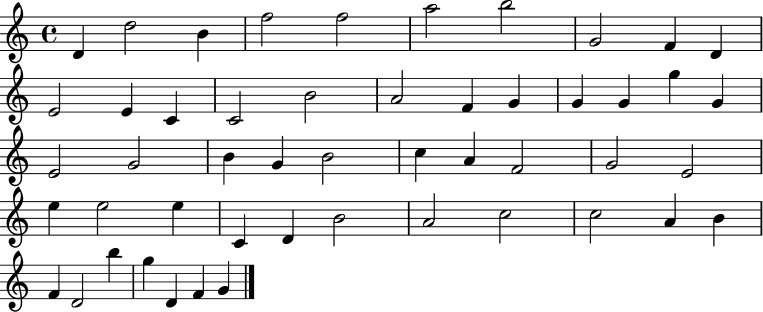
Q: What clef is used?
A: treble